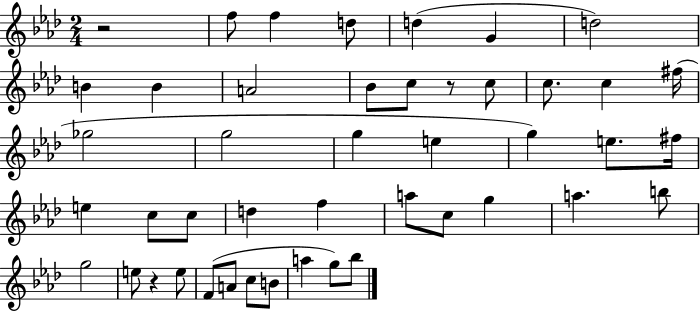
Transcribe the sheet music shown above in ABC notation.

X:1
T:
M:2/4
L:1/8
K:Ab
z4 | f f2 =d | (=d2 G2 | =d4) |
=B2 =B2 | =A4 | B c z c | c3/2 c2 (^f/2 |
_g4 | g4 | g2 =e2 | g2) =e3/2 ^f/2 |
=e2 c c | =d2 f2 | =a c g2 | =a3 =b |
g4 | =e z2 =e | (F =A c =B | =a2 g) b |]